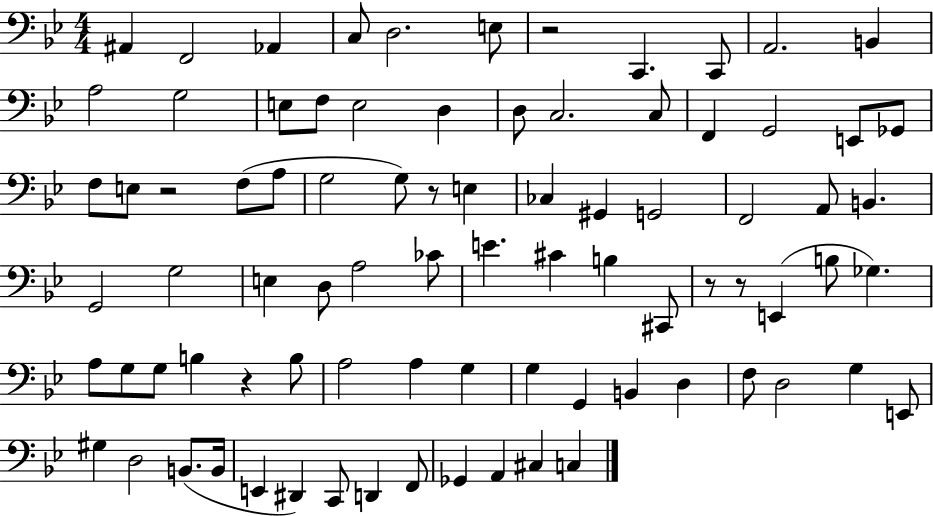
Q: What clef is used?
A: bass